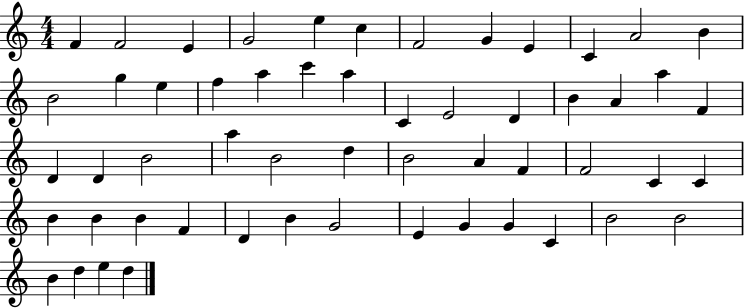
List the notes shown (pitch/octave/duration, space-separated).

F4/q F4/h E4/q G4/h E5/q C5/q F4/h G4/q E4/q C4/q A4/h B4/q B4/h G5/q E5/q F5/q A5/q C6/q A5/q C4/q E4/h D4/q B4/q A4/q A5/q F4/q D4/q D4/q B4/h A5/q B4/h D5/q B4/h A4/q F4/q F4/h C4/q C4/q B4/q B4/q B4/q F4/q D4/q B4/q G4/h E4/q G4/q G4/q C4/q B4/h B4/h B4/q D5/q E5/q D5/q